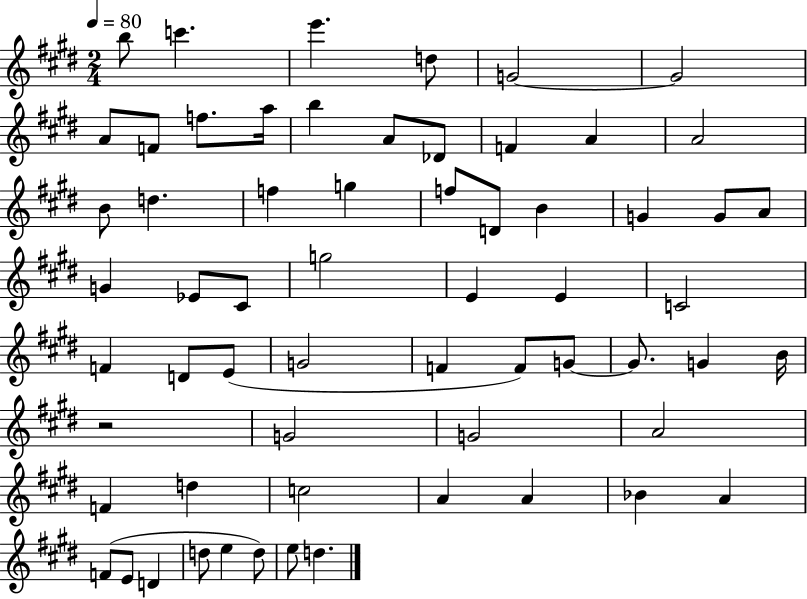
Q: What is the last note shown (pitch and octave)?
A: D5